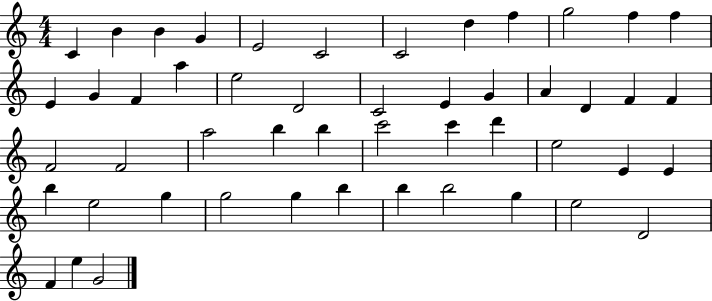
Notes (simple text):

C4/q B4/q B4/q G4/q E4/h C4/h C4/h D5/q F5/q G5/h F5/q F5/q E4/q G4/q F4/q A5/q E5/h D4/h C4/h E4/q G4/q A4/q D4/q F4/q F4/q F4/h F4/h A5/h B5/q B5/q C6/h C6/q D6/q E5/h E4/q E4/q B5/q E5/h G5/q G5/h G5/q B5/q B5/q B5/h G5/q E5/h D4/h F4/q E5/q G4/h